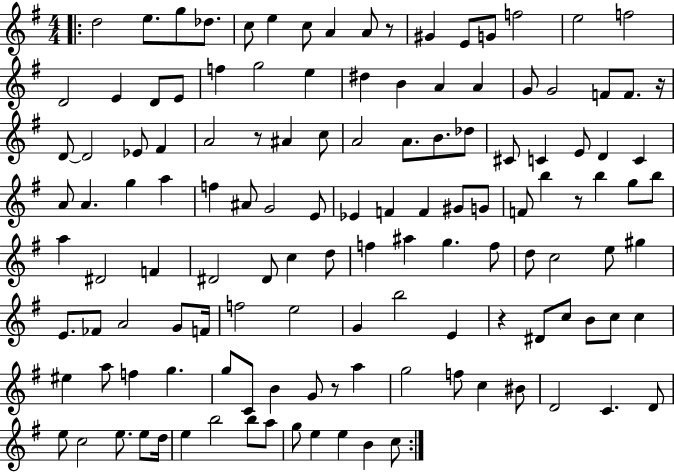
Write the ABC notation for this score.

X:1
T:
M:4/4
L:1/8
K:G
|: d4 e3/2 g _d3/2 | c e2 c A2 A z | ^G2 E =G =f4 | e4 =f4 |
D4 E2 D E | =f2 g4 e2 | ^d2 B2 A2 A2 | G G4 =F =F3/2 z/2 |
D- D4 _E F2 | A4 z ^A2 c | A4 A3/2 B3/2 _d | ^C =C2 E D2 =C2 |
A A3 g2 a2 | =f2 ^A G4 E | _E2 =F2 =F2 ^G =G | =F b2 z b2 g b |
a2 ^D4 =F2 | ^D4 ^D c2 =d | =f2 ^a2 g3 =f | d c4 e ^g2 |
E3/2 _F A4 G =F/2 | =f4 e4 | G2 b4 E2 | z2 ^D c B c c2 |
^e2 a =f2 g3 | g C B2 G z a2 | g4 =f c2 ^B | D4 C3 D |
e c4 e3/2 e d/2 | e2 b4 b a | g e2 e2 B2 c :|